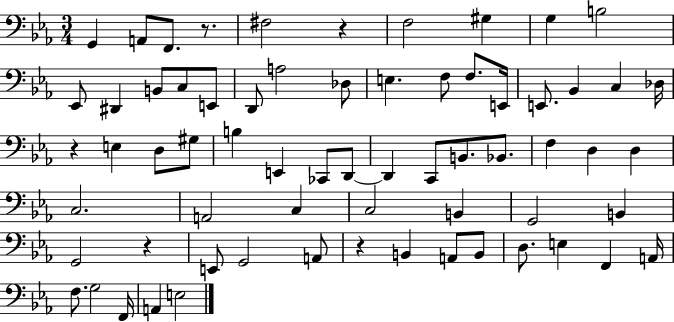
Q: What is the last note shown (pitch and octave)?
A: E3